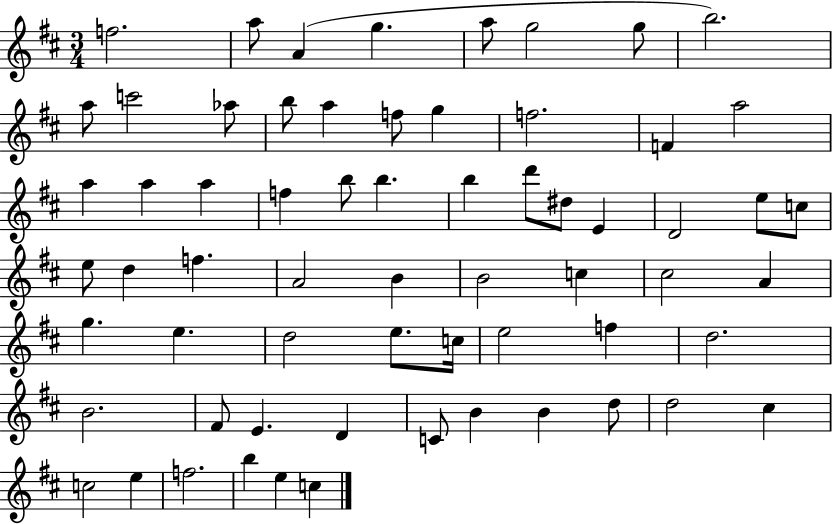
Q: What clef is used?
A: treble